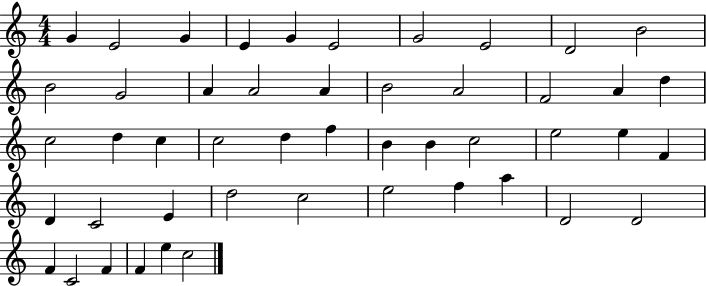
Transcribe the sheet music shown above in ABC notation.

X:1
T:
M:4/4
L:1/8
K:C
G2 E4 G2 | E2 G2 E4 | G4 E4 | D4 B4 |
B4 G4 | A2 A4 A2 | B4 A4 | F4 A2 d2 |
c4 d2 c2 | c4 d2 f2 | B2 B2 c4 | e4 e2 F2 |
D2 C4 E2 | d4 c4 | e4 f2 a2 | D4 D4 |
F2 C4 F2 | F2 e2 c4 |]